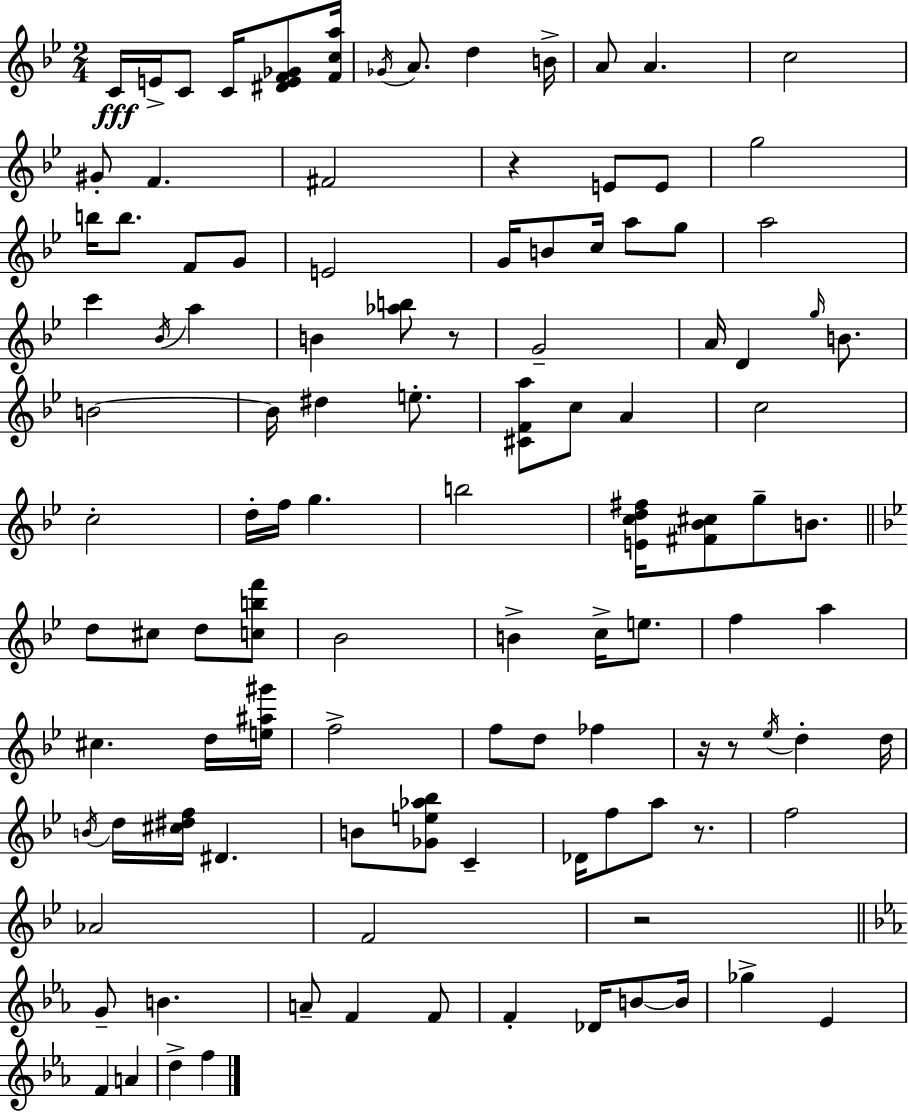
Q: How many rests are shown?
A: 6